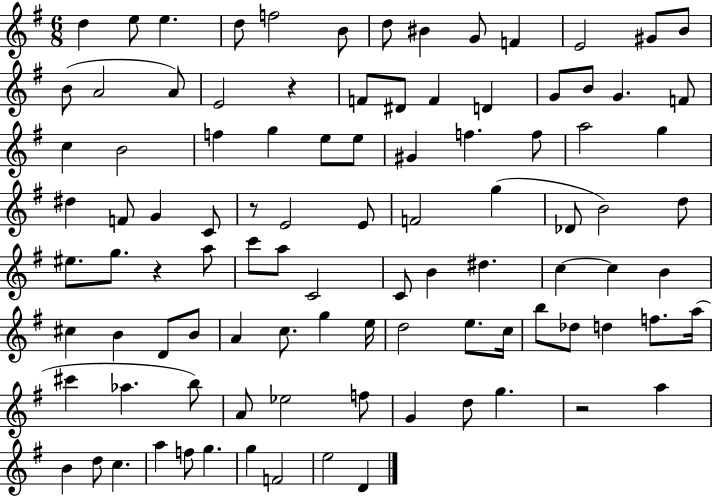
X:1
T:
M:6/8
L:1/8
K:G
d2 e e3 | d =f4 B | d ^B2 G =F2 | E4 ^G B |
(B A4 A) | E4 z2 | =F ^D =F2 =D2 | G B G3 =F |
c2 B4 | =f2 g2 e e | ^G2 =f3 =f | a4 g2 |
^d2 =F G2 C | z E4 E | =F4 (g2 | _D B4) =d |
^e3/2 g3/2 z2 a | c' a C4 | C B2 ^d3 | c2- c2 B2 |
^c2 B2 D B | A2 c3/2 g2 e/2 | d4 e3/2 c/2 | b _d =d2 =f3/2 (a/2 |
^c'2 _a3 b) | A _e4 =f | G2 d g3 | z4 a2 |
B2 d c3 | a2 =f g3 | g2 =F4 | e4 D2 |]